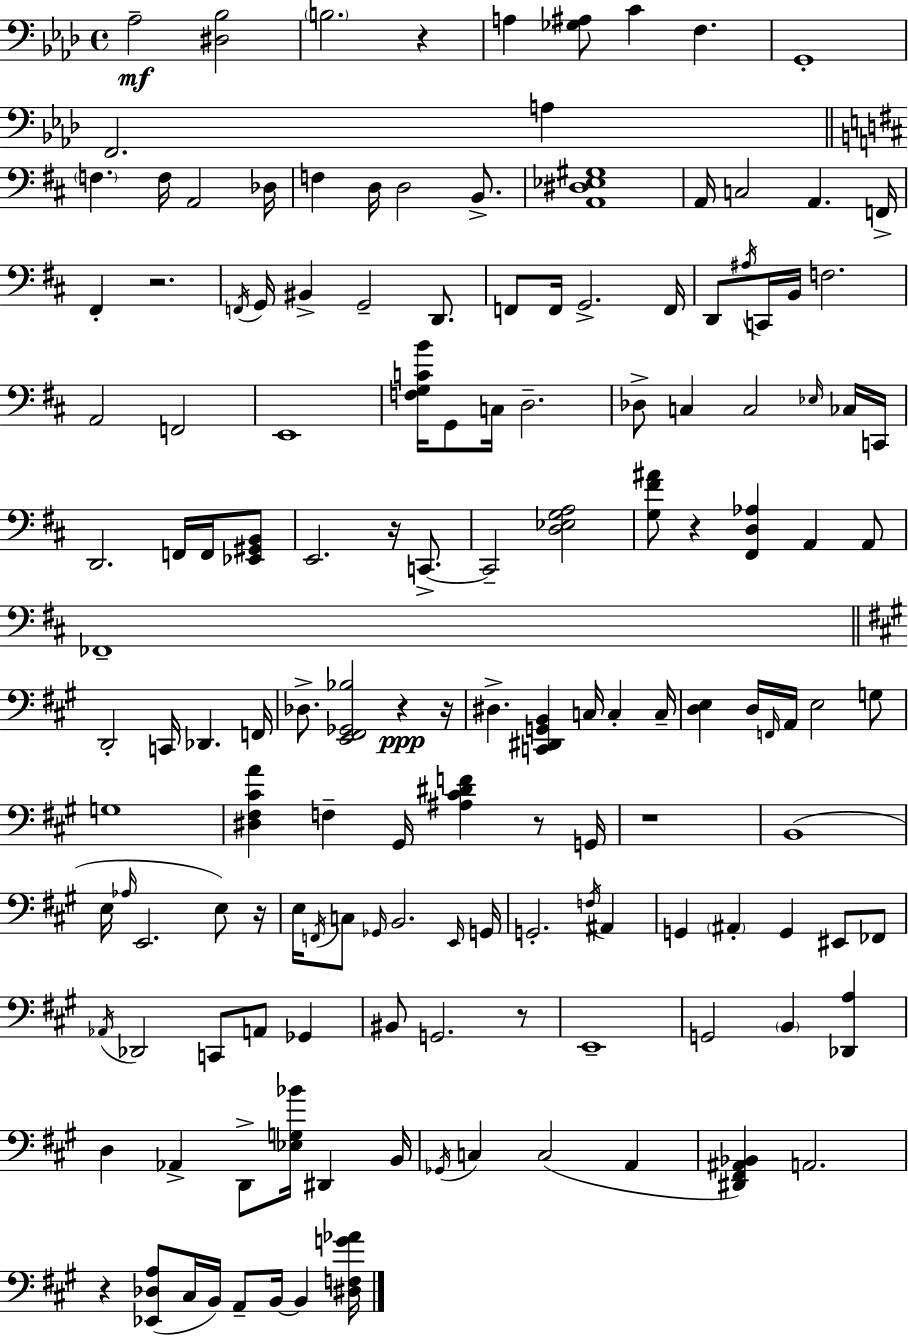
Ab3/h [D#3,Bb3]/h B3/h. R/q A3/q [Gb3,A#3]/e C4/q F3/q. G2/w F2/h. A3/q F3/q. F3/s A2/h Db3/s F3/q D3/s D3/h B2/e. [A2,D#3,Eb3,G#3]/w A2/s C3/h A2/q. F2/s F#2/q R/h. {F2/s} G2/s B#2/q G2/h D2/e. F2/e F2/s G2/h. F2/s D2/e {A#3/s} C2/s B2/s F3/h. A2/h F2/h E2/w [F3,G3,C4,B4]/s G2/e C3/s D3/h. Db3/e C3/q C3/h {Eb3/s} Cb3/s C2/s D2/h. F2/s F2/s [Eb2,G#2,B2]/e E2/h. R/s C2/e. C2/h [D3,Eb3,G3,A3]/h [G3,F#4,A#4]/e R/q [F#2,D3,Ab3]/q A2/q A2/e Fb2/w D2/h C2/s Db2/q. F2/s Db3/e. [E2,F#2,Gb2,Bb3]/h R/q R/s D#3/q. [C2,D#2,G2,B2]/q C3/s C3/q C3/s [D3,E3]/q D3/s {F2/s} A2/s E3/h G3/e G3/w [D#3,F#3,C#4,A4]/q F3/q G#2/s [A#3,C#4,D#4,F4]/q R/e G2/s R/w B2/w E3/s {Ab3/s} E2/h. E3/e R/s E3/s {F2/s} C3/e {Gb2/s} B2/h. {E2/s} G2/s G2/h. {F3/s} A#2/q G2/q A#2/q G2/q E#2/e Fb2/e {Ab2/s} Db2/h C2/e A2/e Gb2/q B#2/e G2/h. R/e E2/w G2/h B2/q [Db2,A3]/q D3/q Ab2/q D2/e [Eb3,G3,Bb4]/s D#2/q B2/s {Gb2/s} C3/q C3/h A2/q [D#2,F#2,A#2,Bb2]/q A2/h. R/q [Eb2,Db3,A3]/e C#3/s B2/s A2/e B2/s B2/q [D#3,F3,G4,Ab4]/s